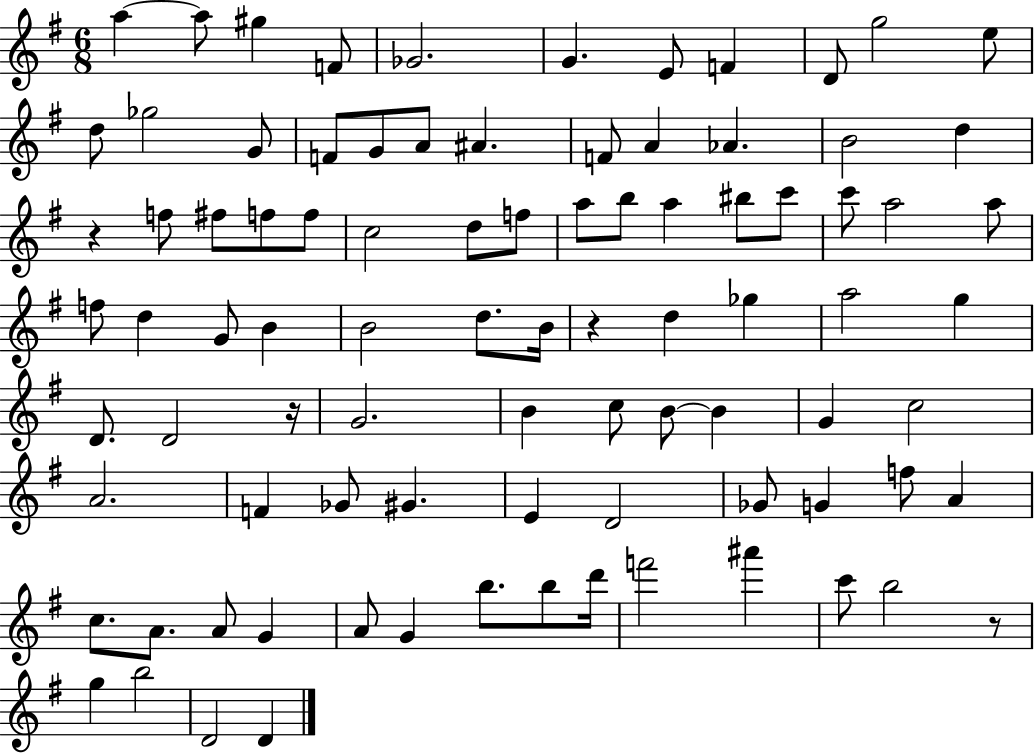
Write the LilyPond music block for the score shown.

{
  \clef treble
  \numericTimeSignature
  \time 6/8
  \key g \major
  a''4~ a''8 gis''4 f'8 | ges'2. | g'4. e'8 f'4 | d'8 g''2 e''8 | \break d''8 ges''2 g'8 | f'8 g'8 a'8 ais'4. | f'8 a'4 aes'4. | b'2 d''4 | \break r4 f''8 fis''8 f''8 f''8 | c''2 d''8 f''8 | a''8 b''8 a''4 bis''8 c'''8 | c'''8 a''2 a''8 | \break f''8 d''4 g'8 b'4 | b'2 d''8. b'16 | r4 d''4 ges''4 | a''2 g''4 | \break d'8. d'2 r16 | g'2. | b'4 c''8 b'8~ b'4 | g'4 c''2 | \break a'2. | f'4 ges'8 gis'4. | e'4 d'2 | ges'8 g'4 f''8 a'4 | \break c''8. a'8. a'8 g'4 | a'8 g'4 b''8. b''8 d'''16 | f'''2 ais'''4 | c'''8 b''2 r8 | \break g''4 b''2 | d'2 d'4 | \bar "|."
}